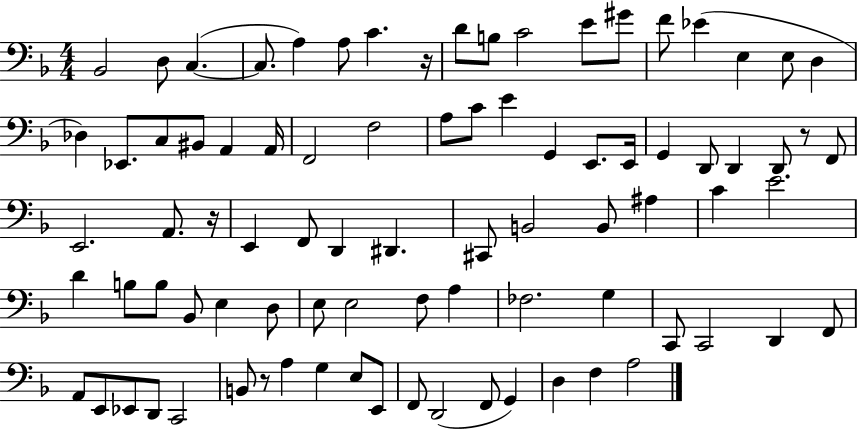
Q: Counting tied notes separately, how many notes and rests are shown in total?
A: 85